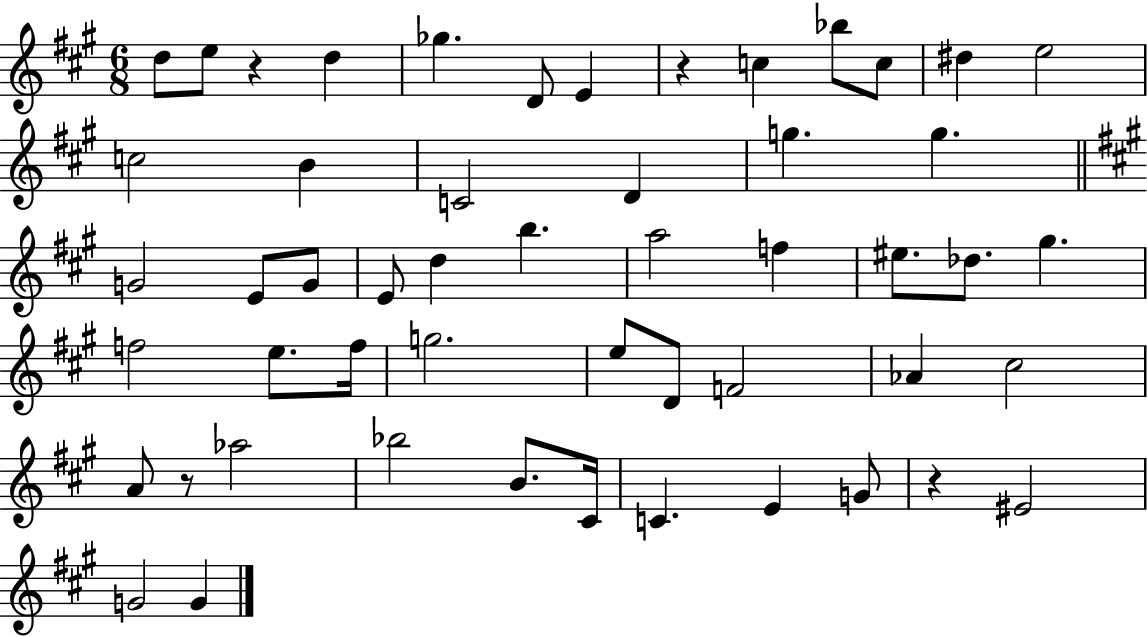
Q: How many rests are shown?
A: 4